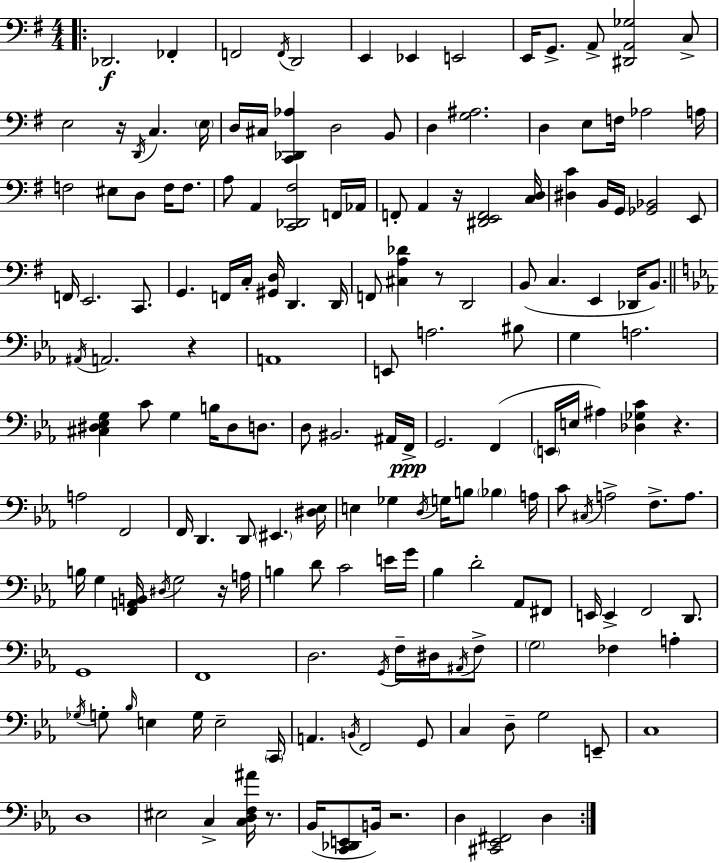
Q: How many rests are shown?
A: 8